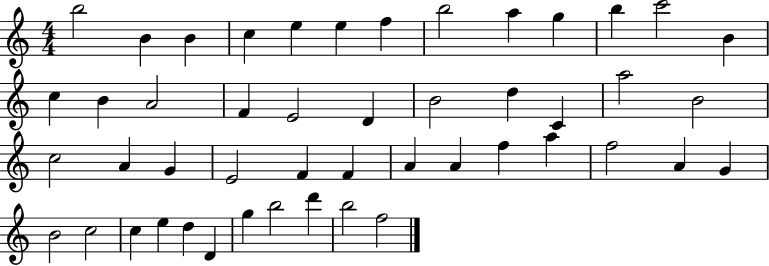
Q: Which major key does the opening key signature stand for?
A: C major